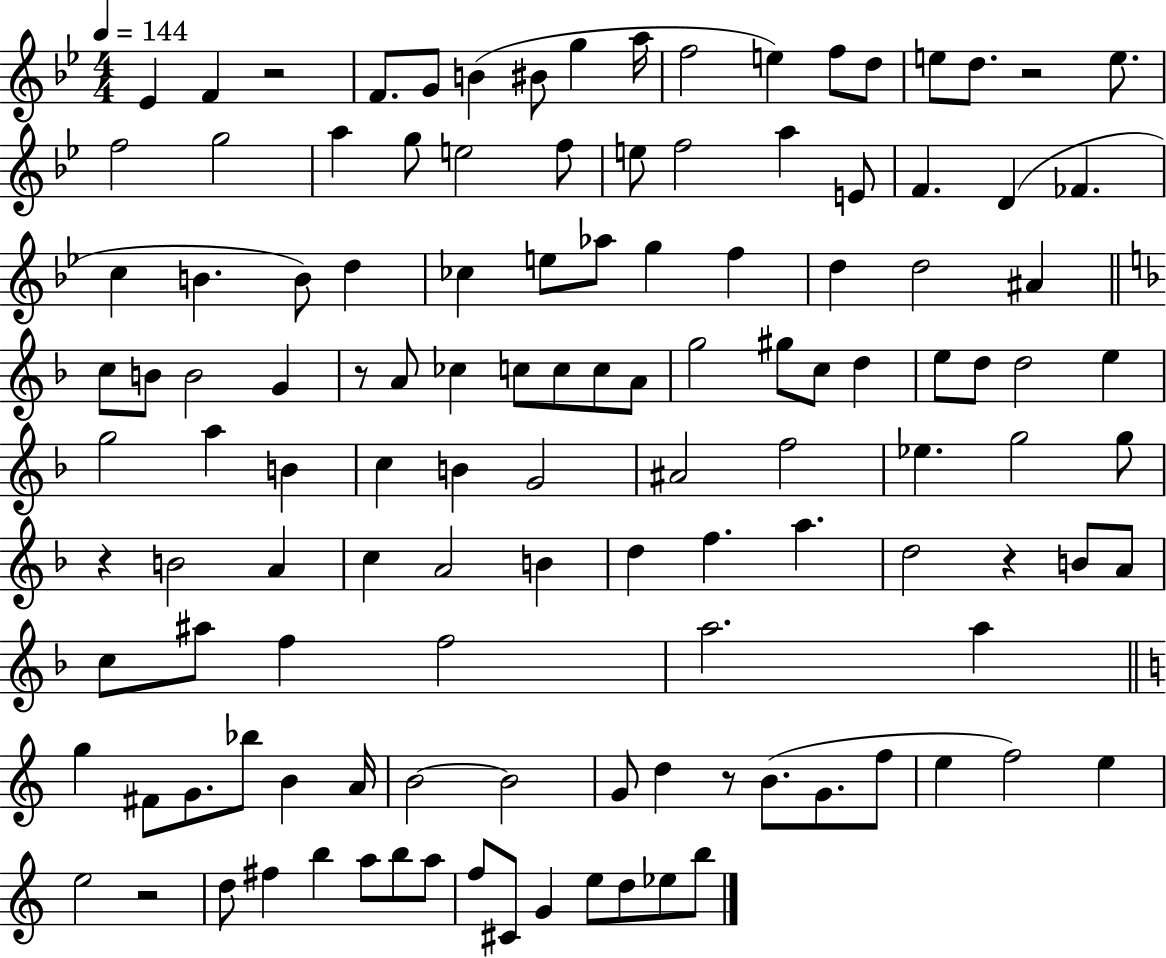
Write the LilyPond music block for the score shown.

{
  \clef treble
  \numericTimeSignature
  \time 4/4
  \key bes \major
  \tempo 4 = 144
  ees'4 f'4 r2 | f'8. g'8 b'4( bis'8 g''4 a''16 | f''2 e''4) f''8 d''8 | e''8 d''8. r2 e''8. | \break f''2 g''2 | a''4 g''8 e''2 f''8 | e''8 f''2 a''4 e'8 | f'4. d'4( fes'4. | \break c''4 b'4. b'8) d''4 | ces''4 e''8 aes''8 g''4 f''4 | d''4 d''2 ais'4 | \bar "||" \break \key f \major c''8 b'8 b'2 g'4 | r8 a'8 ces''4 c''8 c''8 c''8 a'8 | g''2 gis''8 c''8 d''4 | e''8 d''8 d''2 e''4 | \break g''2 a''4 b'4 | c''4 b'4 g'2 | ais'2 f''2 | ees''4. g''2 g''8 | \break r4 b'2 a'4 | c''4 a'2 b'4 | d''4 f''4. a''4. | d''2 r4 b'8 a'8 | \break c''8 ais''8 f''4 f''2 | a''2. a''4 | \bar "||" \break \key c \major g''4 fis'8 g'8. bes''8 b'4 a'16 | b'2~ b'2 | g'8 d''4 r8 b'8.( g'8. f''8 | e''4 f''2) e''4 | \break e''2 r2 | d''8 fis''4 b''4 a''8 b''8 a''8 | f''8 cis'8 g'4 e''8 d''8 ees''8 b''8 | \bar "|."
}